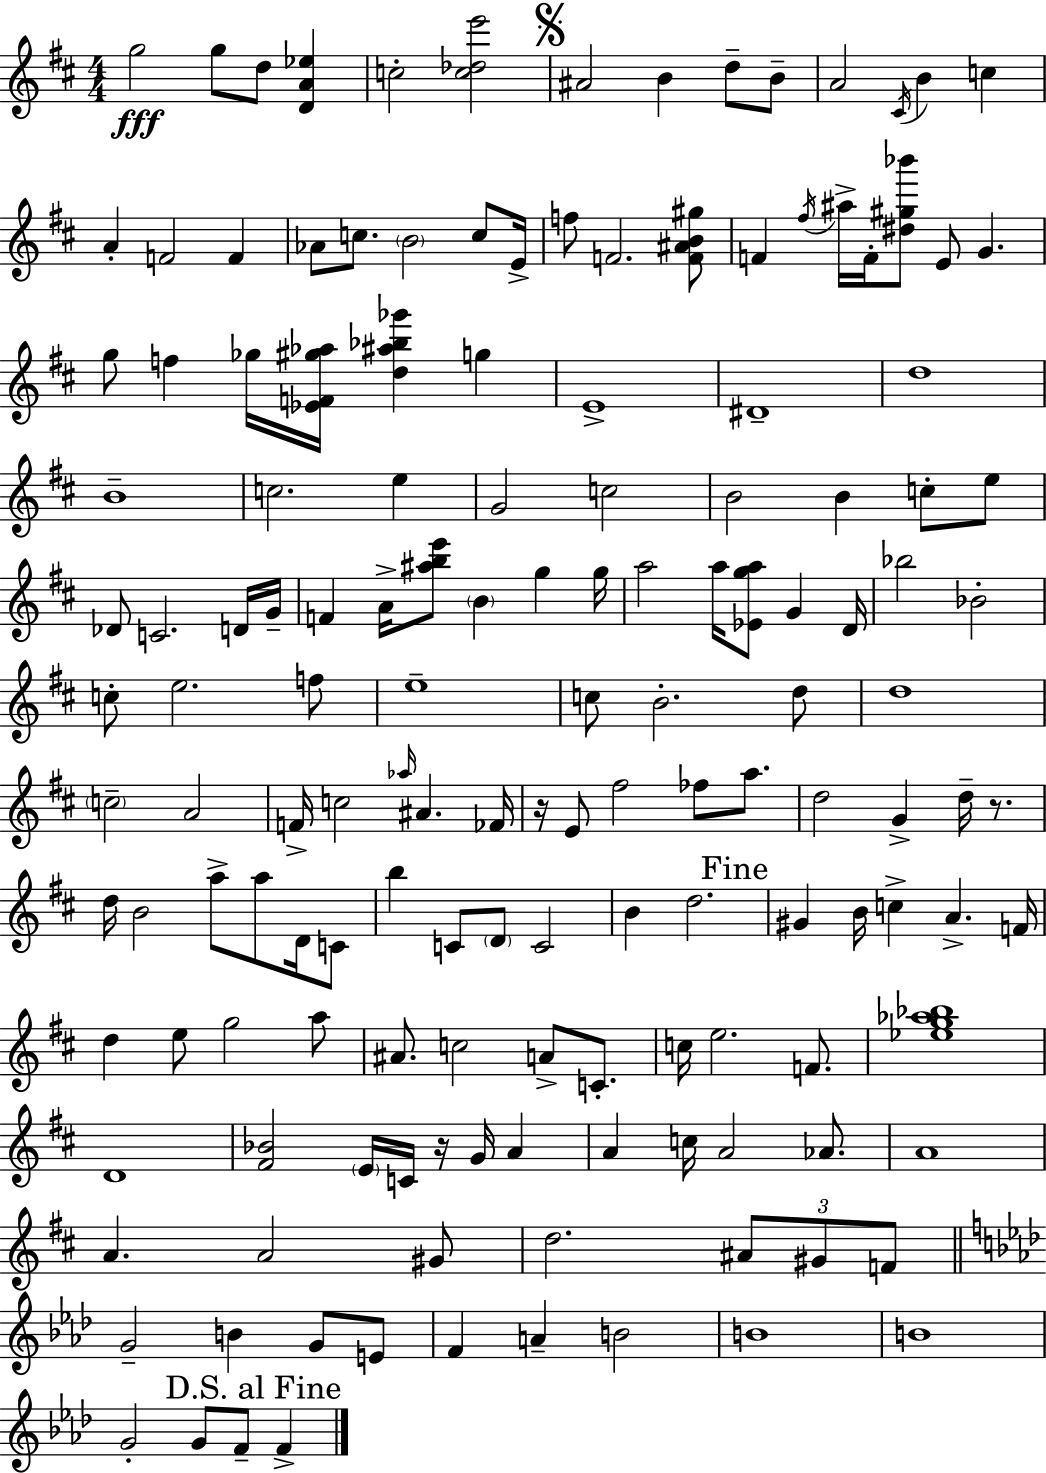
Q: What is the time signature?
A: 4/4